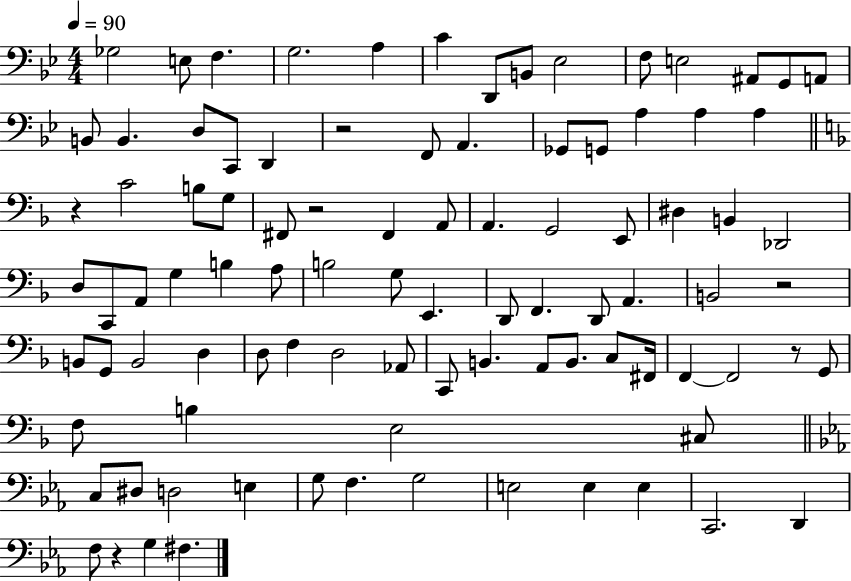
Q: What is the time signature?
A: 4/4